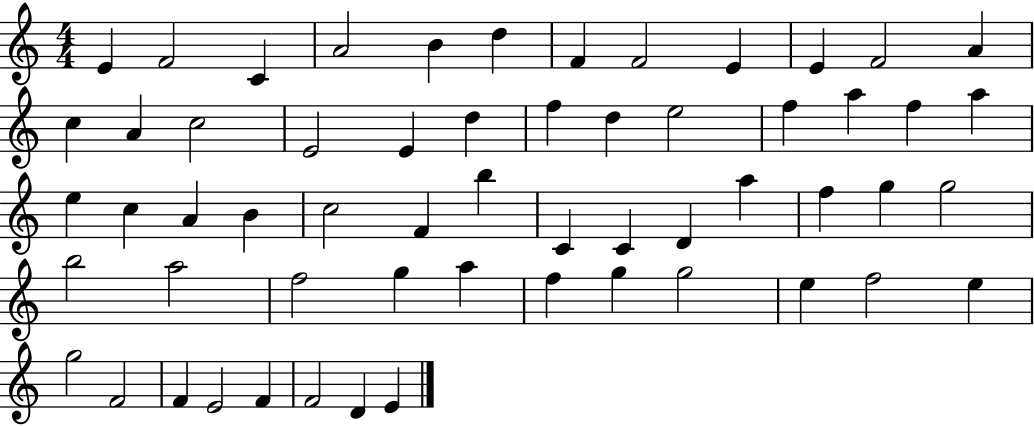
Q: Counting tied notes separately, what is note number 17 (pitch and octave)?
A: E4